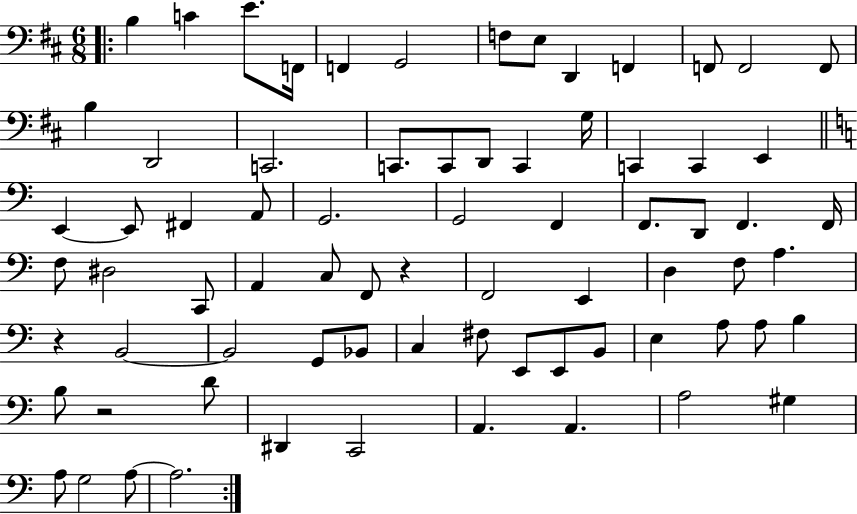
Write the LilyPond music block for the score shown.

{
  \clef bass
  \numericTimeSignature
  \time 6/8
  \key d \major
  \repeat volta 2 { \bar ".|:" b4 c'4 e'8. f,16 | f,4 g,2 | f8 e8 d,4 f,4 | f,8 f,2 f,8 | \break b4 d,2 | c,2. | c,8. c,8 d,8 c,4 g16 | c,4 c,4 e,4 | \break \bar "||" \break \key c \major e,4~ e,8 fis,4 a,8 | g,2. | g,2 f,4 | f,8. d,8 f,4. f,16 | \break f8 dis2 c,8 | a,4 c8 f,8 r4 | f,2 e,4 | d4 f8 a4. | \break r4 b,2~ | b,2 g,8 bes,8 | c4 fis8 e,8 e,8 b,8 | e4 a8 a8 b4 | \break b8 r2 d'8 | dis,4 c,2 | a,4. a,4. | a2 gis4 | \break a8 g2 a8~ | a2. | }
}